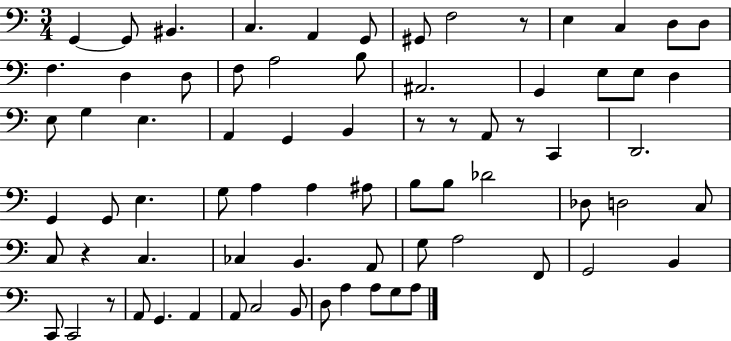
G2/q G2/e B#2/q. C3/q. A2/q G2/e G#2/e F3/h R/e E3/q C3/q D3/e D3/e F3/q. D3/q D3/e F3/e A3/h B3/e A#2/h. G2/q E3/e E3/e D3/q E3/e G3/q E3/q. A2/q G2/q B2/q R/e R/e A2/e R/e C2/q D2/h. G2/q G2/e E3/q. G3/e A3/q A3/q A#3/e B3/e B3/e Db4/h Db3/e D3/h C3/e C3/e R/q C3/q. Cb3/q B2/q. A2/e G3/e A3/h F2/e G2/h B2/q C2/e C2/h R/e A2/e G2/q. A2/q A2/e C3/h B2/e D3/e A3/q A3/e G3/e A3/e